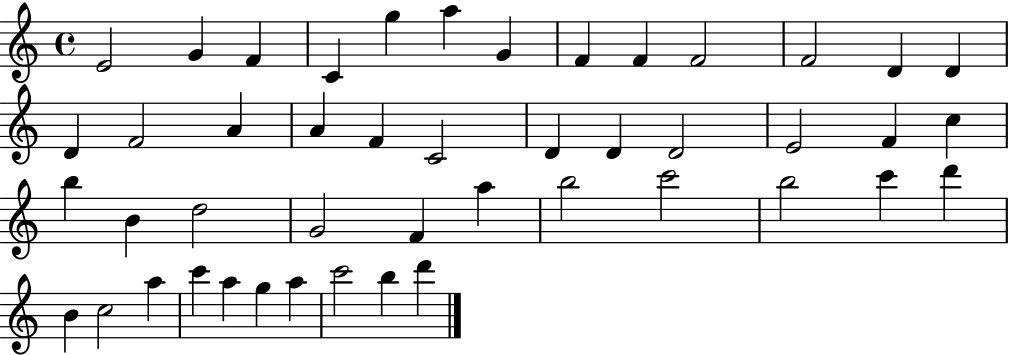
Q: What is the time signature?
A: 4/4